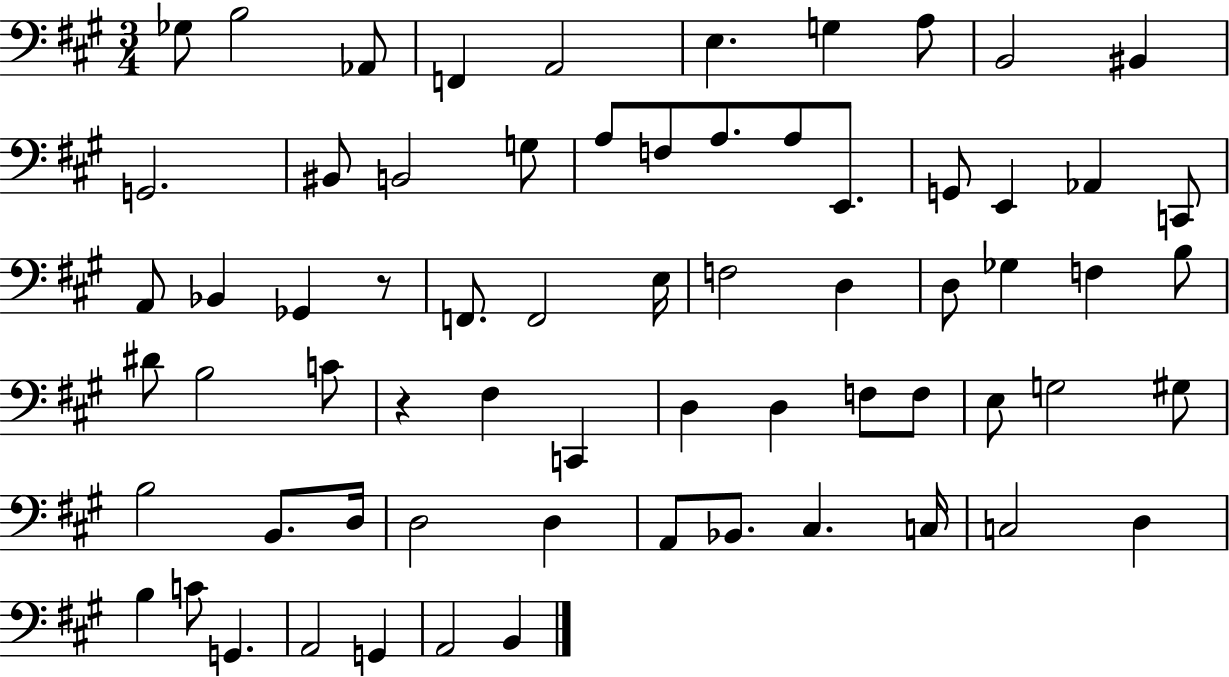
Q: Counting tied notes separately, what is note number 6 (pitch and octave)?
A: E3